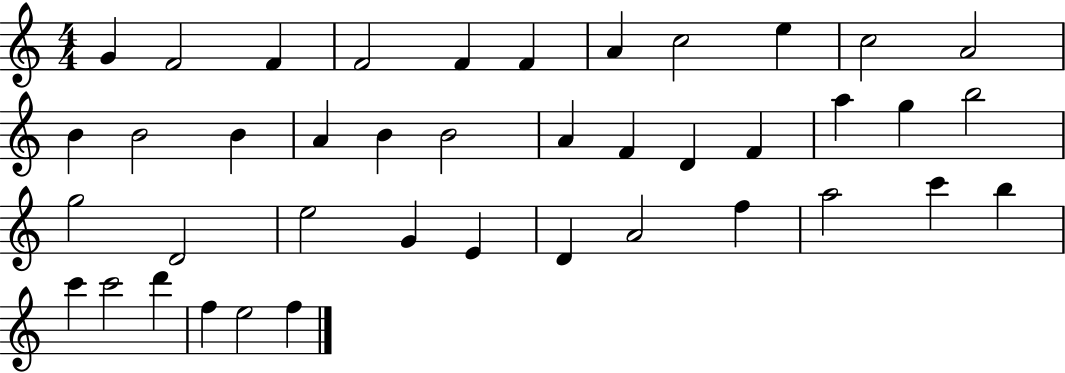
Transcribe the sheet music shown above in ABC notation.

X:1
T:
M:4/4
L:1/8
K:C
G2 F4 F2 | F4 F2 F2 | A2 c4 e2 | c4 A4 |
B2 B4 B2 | A2 B2 B4 | A2 F2 D2 F2 | a2 g2 b4 |
g4 D4 | e4 G2 E2 | D2 A4 f2 | a4 c'2 b2 |
c'2 c'4 d'2 | f2 e4 f2 |]